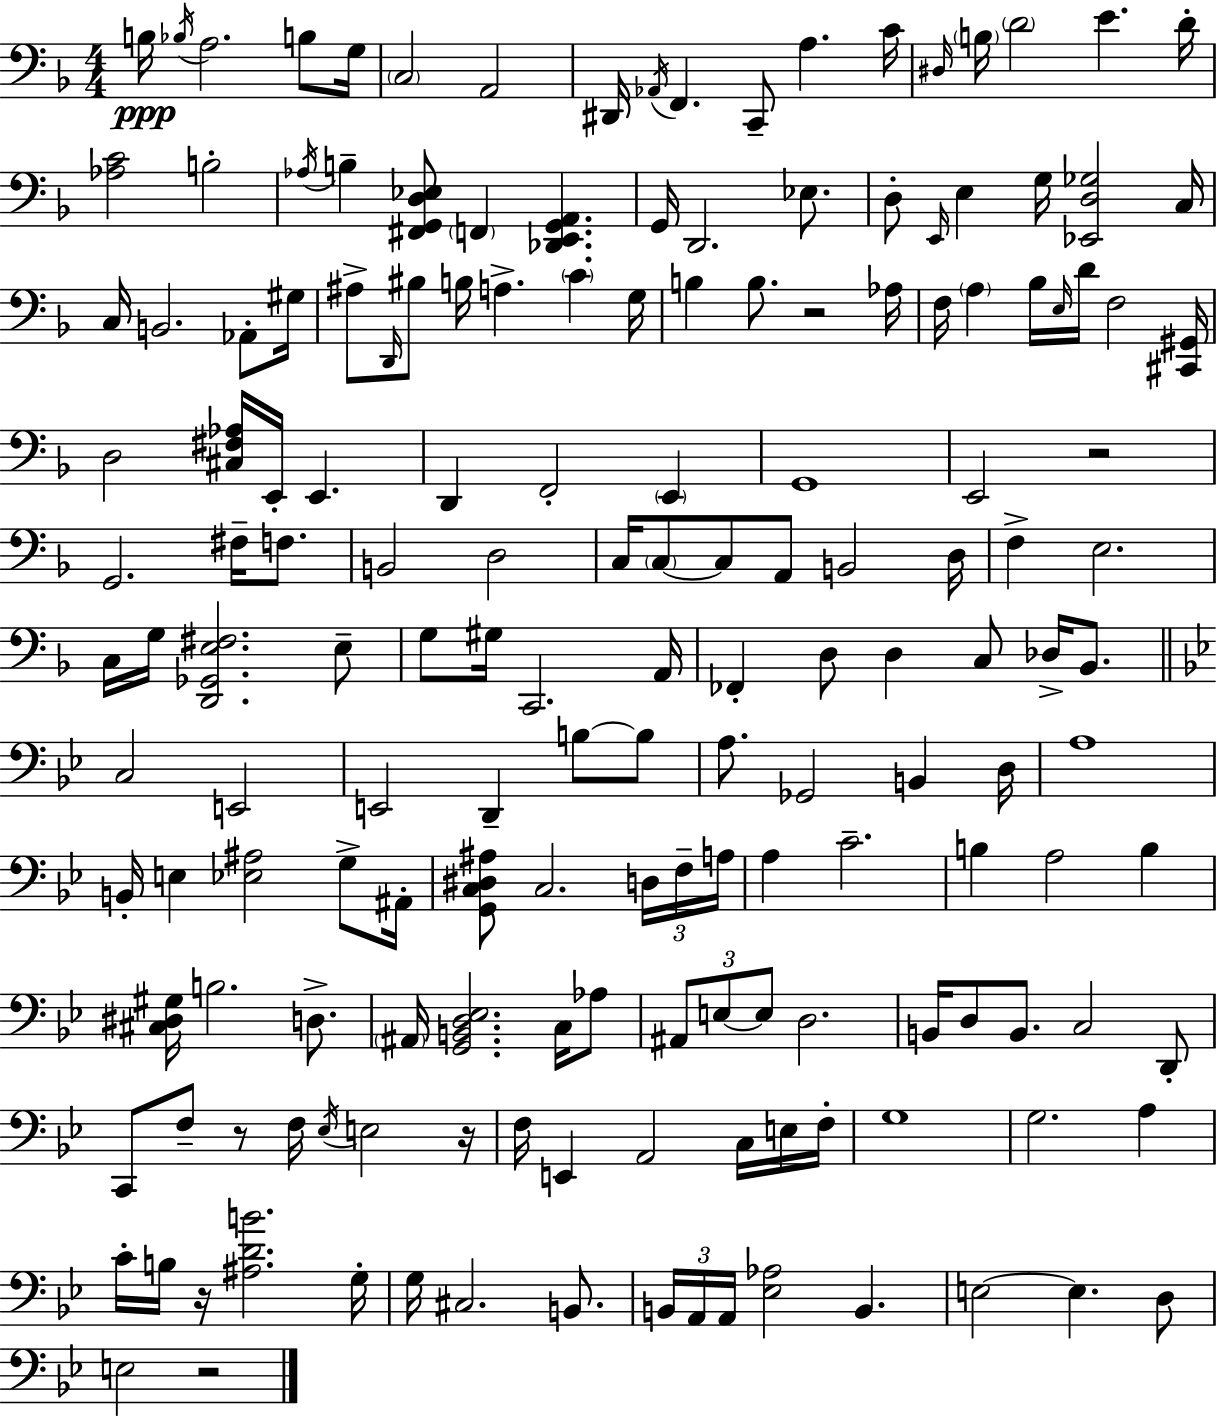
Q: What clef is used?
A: bass